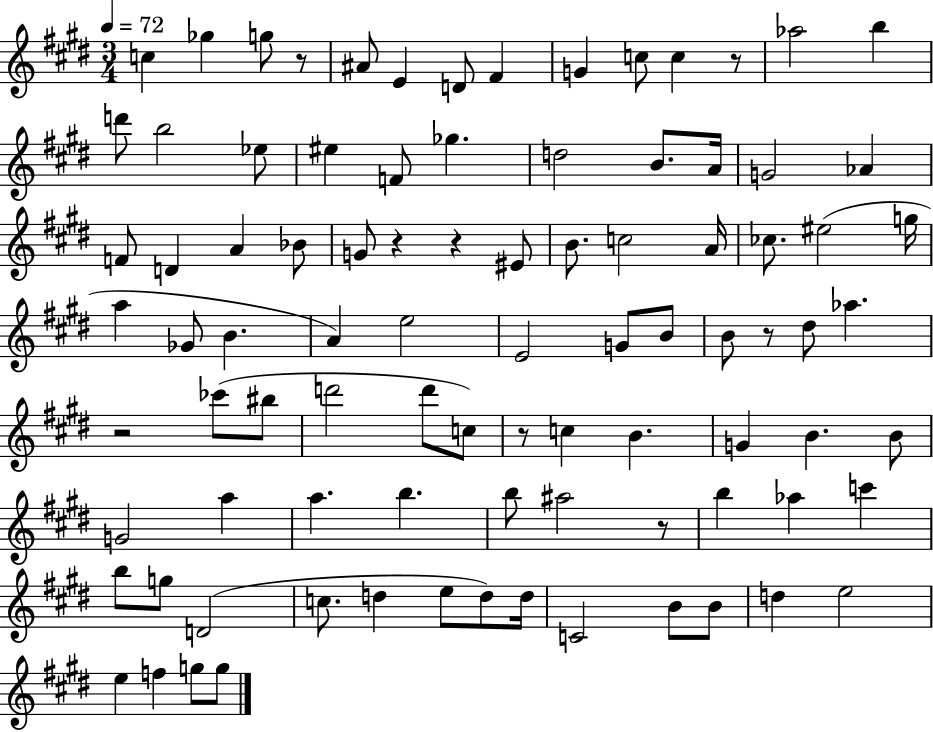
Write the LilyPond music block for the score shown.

{
  \clef treble
  \numericTimeSignature
  \time 3/4
  \key e \major
  \tempo 4 = 72
  c''4 ges''4 g''8 r8 | ais'8 e'4 d'8 fis'4 | g'4 c''8 c''4 r8 | aes''2 b''4 | \break d'''8 b''2 ees''8 | eis''4 f'8 ges''4. | d''2 b'8. a'16 | g'2 aes'4 | \break f'8 d'4 a'4 bes'8 | g'8 r4 r4 eis'8 | b'8. c''2 a'16 | ces''8. eis''2( g''16 | \break a''4 ges'8 b'4. | a'4) e''2 | e'2 g'8 b'8 | b'8 r8 dis''8 aes''4. | \break r2 ces'''8( bis''8 | d'''2 d'''8 c''8) | r8 c''4 b'4. | g'4 b'4. b'8 | \break g'2 a''4 | a''4. b''4. | b''8 ais''2 r8 | b''4 aes''4 c'''4 | \break b''8 g''8 d'2( | c''8. d''4 e''8 d''8) d''16 | c'2 b'8 b'8 | d''4 e''2 | \break e''4 f''4 g''8 g''8 | \bar "|."
}